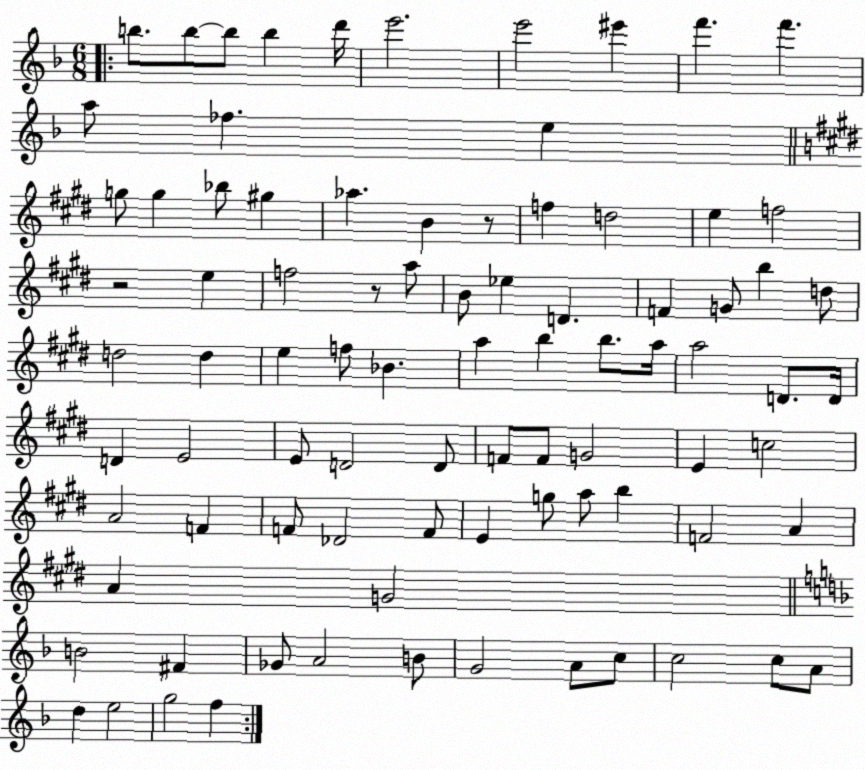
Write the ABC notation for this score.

X:1
T:
M:6/8
L:1/8
K:F
|: =b3/2 =b- =b =b2 d'/2 | e'6 | e'4 ^e'2 | f'3 f'3 |
a _f3 e2 ||
K:E
=g =g2 _b ^g2 | _a3 B2 z | =f2 =d4 | e2 =f4 |
z4 e2 | =f4 z a | B _e2 =D3 | =F2 =G b2 =d |
=d4 =d2 | e2 =f _B3 | a2 b2 b3/2 a/2 | a4 =D3/2 =D/2 |
=D2 E4 | E =D4 =D | =F =F =G4 | E2 =c4 |
A4 =F2 | =F _D4 =F | E2 =g a b2 | =F4 A2 |
A2 =G4 ||
K:F
=B4 ^F2 | _G A4 =B | G4 A c | c4 c A |
d2 e4 | g4 f2 :|